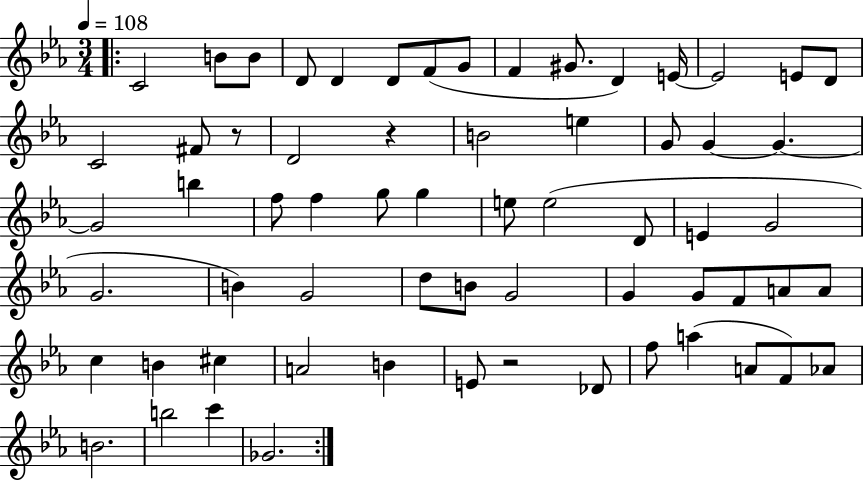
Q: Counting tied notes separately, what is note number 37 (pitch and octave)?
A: G4